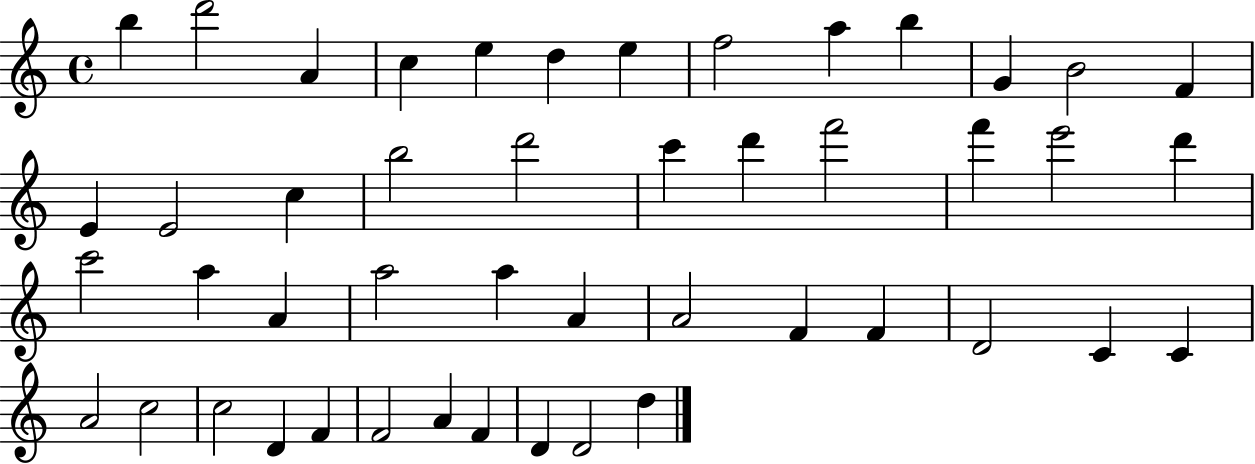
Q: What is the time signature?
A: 4/4